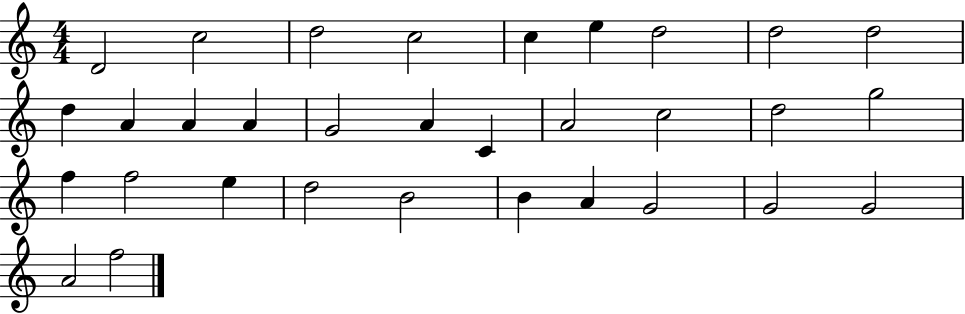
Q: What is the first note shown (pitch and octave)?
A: D4